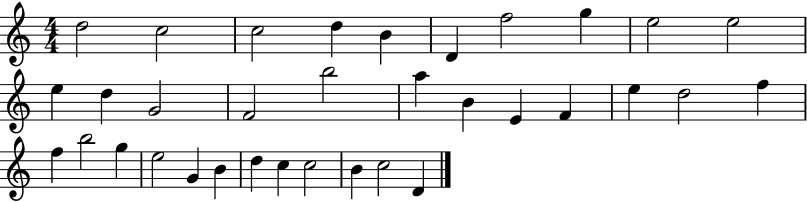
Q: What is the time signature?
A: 4/4